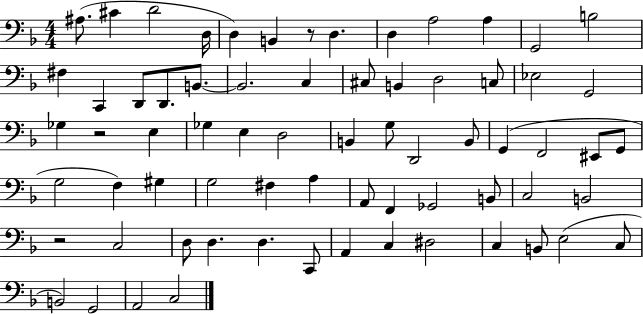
X:1
T:
M:4/4
L:1/8
K:F clef=bass
(^A,3/2 ^C2 D4 D,/2 | D,2) =B,,2 z D,3 | D,2 A,4 A,2 | G,,4 =B,4 |
^F,2 C,,2 D,, D,,3/2 =B,,3/2- | =B,,6 C,2 | ^C, =B,,2 D,4 =C, | _E,4 G,,4 |
_G,2 z4 E,2 | _G,2 E,2 D,4 | =B,,2 G, D,,4 =B,, | (G,,2 F,,4 ^E,, G,, |
G,4 F,2) ^G,2 | G,4 ^F,2 A,2 | A,, F,,2 _G,,4 =B,, | C,4 =B,,4 |
z4 C,4 | D, D,3 D,3 C,, | A,,2 C,2 ^D,4 | C,2 =B,, (E,4 C, |
=B,,4) G,,4 | A,,4 C,4 |]